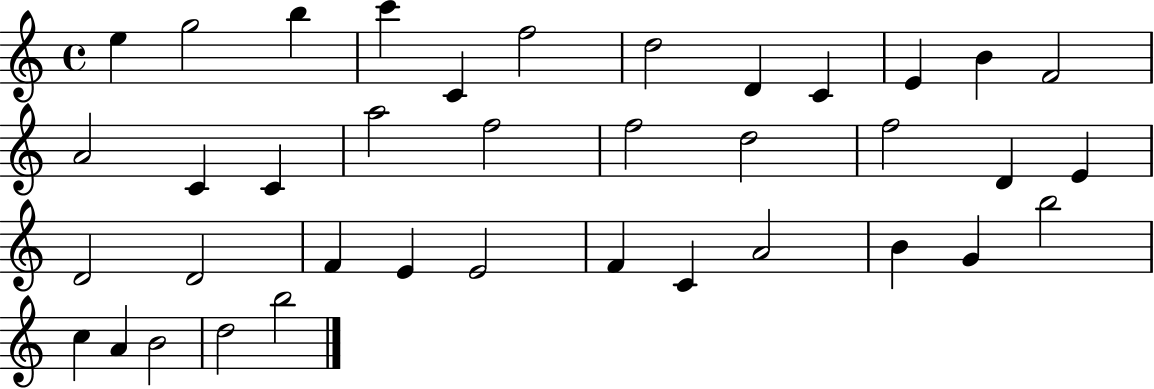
{
  \clef treble
  \time 4/4
  \defaultTimeSignature
  \key c \major
  e''4 g''2 b''4 | c'''4 c'4 f''2 | d''2 d'4 c'4 | e'4 b'4 f'2 | \break a'2 c'4 c'4 | a''2 f''2 | f''2 d''2 | f''2 d'4 e'4 | \break d'2 d'2 | f'4 e'4 e'2 | f'4 c'4 a'2 | b'4 g'4 b''2 | \break c''4 a'4 b'2 | d''2 b''2 | \bar "|."
}